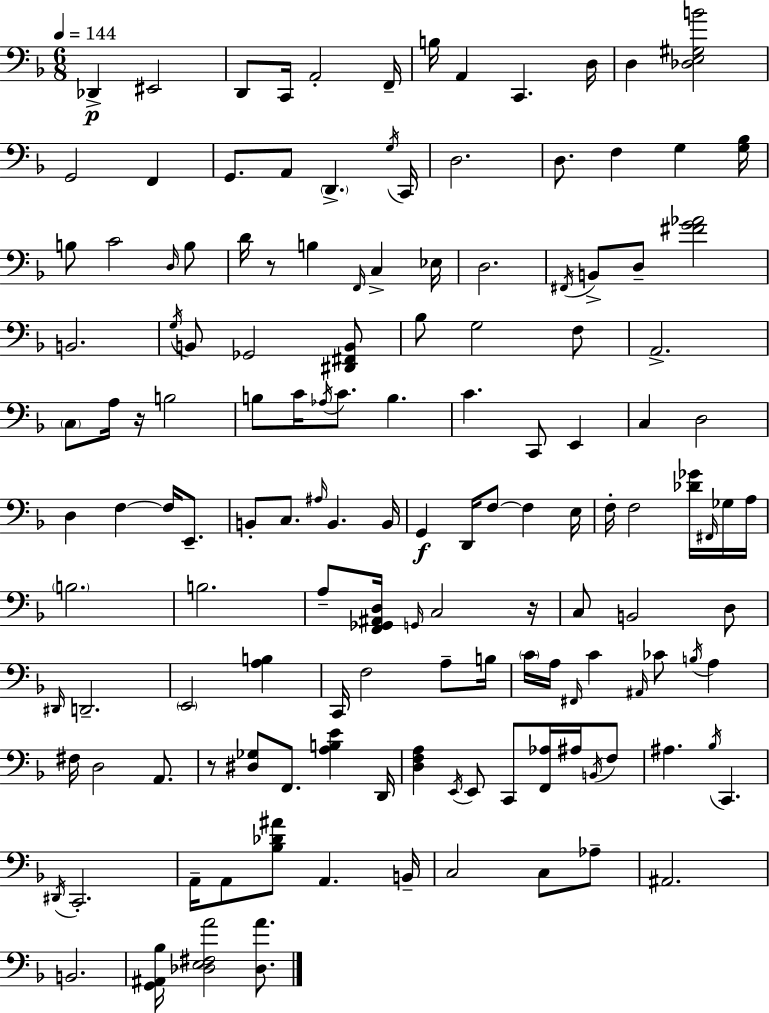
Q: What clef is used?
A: bass